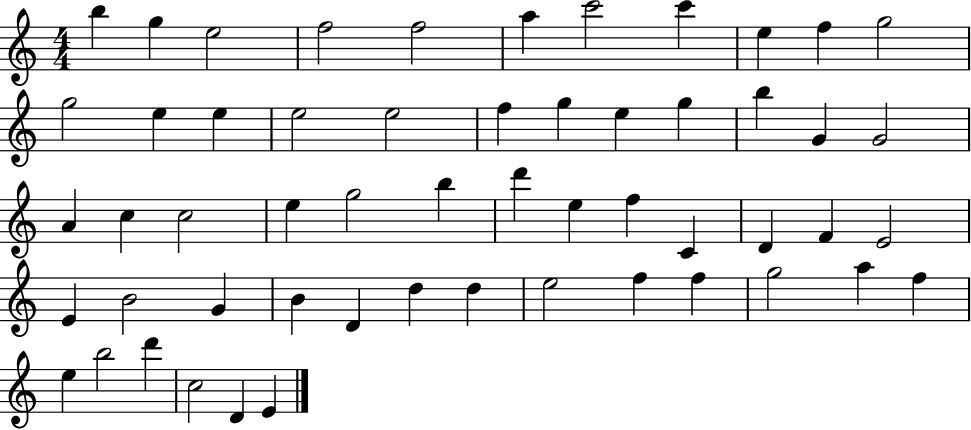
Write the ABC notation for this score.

X:1
T:
M:4/4
L:1/8
K:C
b2 g2 e4 | f4 f4 | a2 c'4 c'2 | e2 f2 g4 |
g4 e2 e2 | e4 e4 | f2 g2 e2 g2 | b2 G2 G4 |
A2 c2 c4 | e2 g4 b2 | d'2 e2 f2 C2 | D2 F2 E4 |
E2 B4 G2 | B2 D2 d2 d2 | e4 f2 f2 | g4 a2 f2 |
e2 b4 d'2 | c4 D2 E2 |]